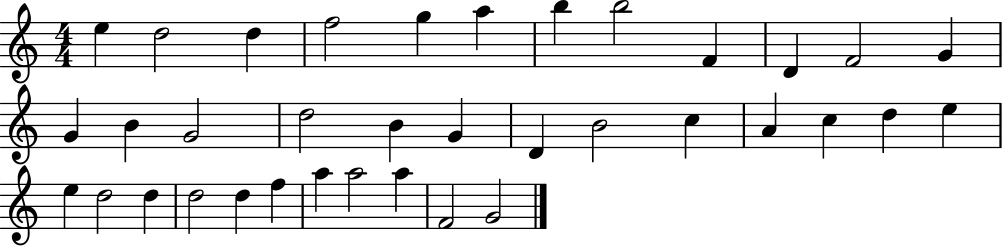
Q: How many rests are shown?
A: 0